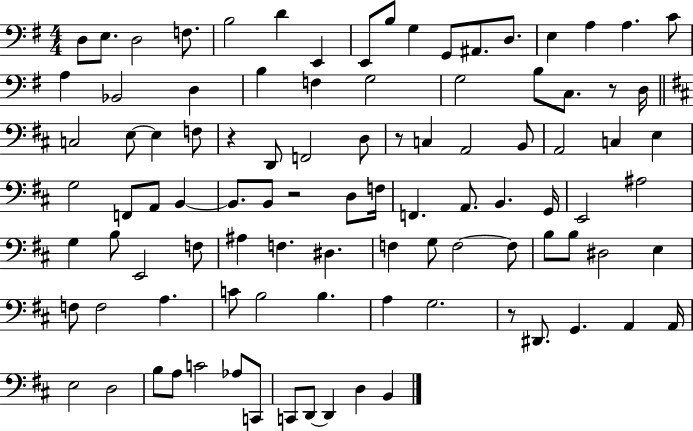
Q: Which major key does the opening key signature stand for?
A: G major